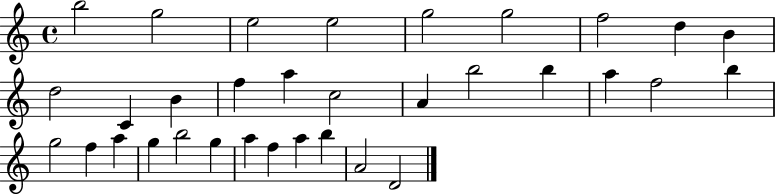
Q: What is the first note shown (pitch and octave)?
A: B5